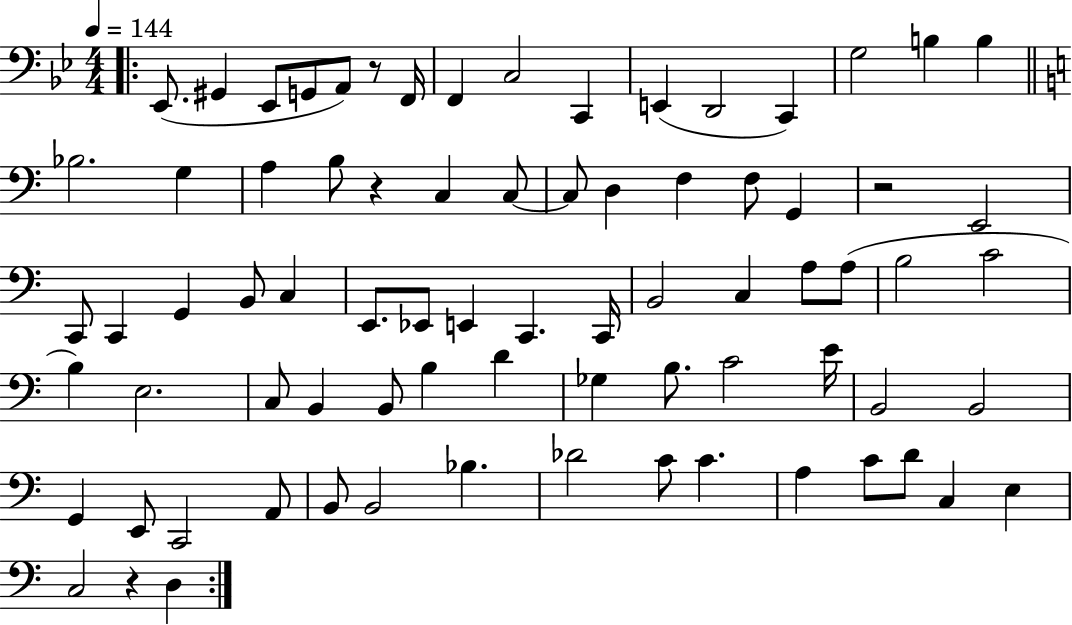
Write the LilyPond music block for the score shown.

{
  \clef bass
  \numericTimeSignature
  \time 4/4
  \key bes \major
  \tempo 4 = 144
  \repeat volta 2 { \bar ".|:" ees,8.( gis,4 ees,8 g,8 a,8) r8 f,16 | f,4 c2 c,4 | e,4( d,2 c,4) | g2 b4 b4 | \break \bar "||" \break \key c \major bes2. g4 | a4 b8 r4 c4 c8~ | c8 d4 f4 f8 g,4 | r2 e,2 | \break c,8 c,4 g,4 b,8 c4 | e,8. ees,8 e,4 c,4. c,16 | b,2 c4 a8 a8( | b2 c'2 | \break b4) e2. | c8 b,4 b,8 b4 d'4 | ges4 b8. c'2 e'16 | b,2 b,2 | \break g,4 e,8 c,2 a,8 | b,8 b,2 bes4. | des'2 c'8 c'4. | a4 c'8 d'8 c4 e4 | \break c2 r4 d4 | }
}